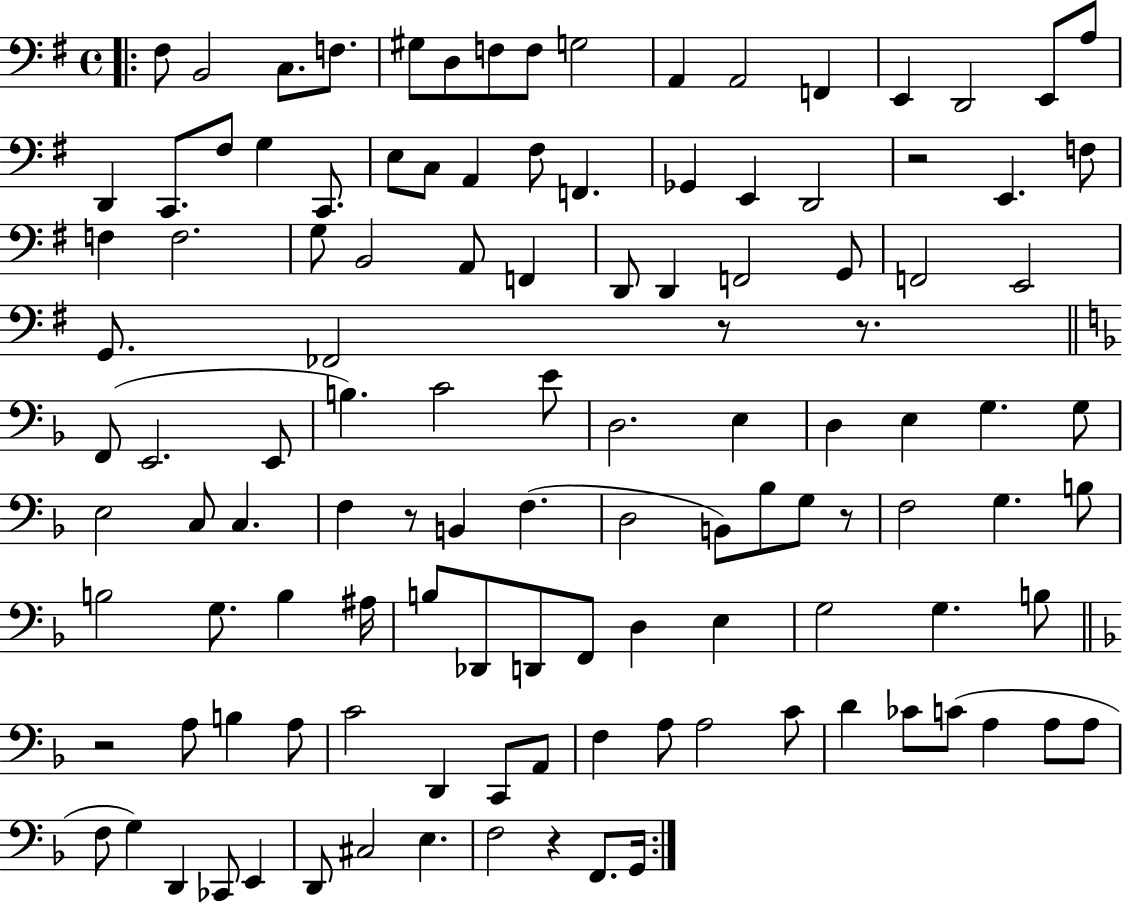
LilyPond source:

{
  \clef bass
  \time 4/4
  \defaultTimeSignature
  \key g \major
  \repeat volta 2 { \bar ".|:" fis8 b,2 c8. f8. | gis8 d8 f8 f8 g2 | a,4 a,2 f,4 | e,4 d,2 e,8 a8 | \break d,4 c,8. fis8 g4 c,8. | e8 c8 a,4 fis8 f,4. | ges,4 e,4 d,2 | r2 e,4. f8 | \break f4 f2. | g8 b,2 a,8 f,4 | d,8 d,4 f,2 g,8 | f,2 e,2 | \break g,8. fes,2 r8 r8. | \bar "||" \break \key d \minor f,8( e,2. e,8 | b4.) c'2 e'8 | d2. e4 | d4 e4 g4. g8 | \break e2 c8 c4. | f4 r8 b,4 f4.( | d2 b,8) bes8 g8 r8 | f2 g4. b8 | \break b2 g8. b4 ais16 | b8 des,8 d,8 f,8 d4 e4 | g2 g4. b8 | \bar "||" \break \key d \minor r2 a8 b4 a8 | c'2 d,4 c,8 a,8 | f4 a8 a2 c'8 | d'4 ces'8 c'8( a4 a8 a8 | \break f8 g4) d,4 ces,8 e,4 | d,8 cis2 e4. | f2 r4 f,8. g,16 | }
}